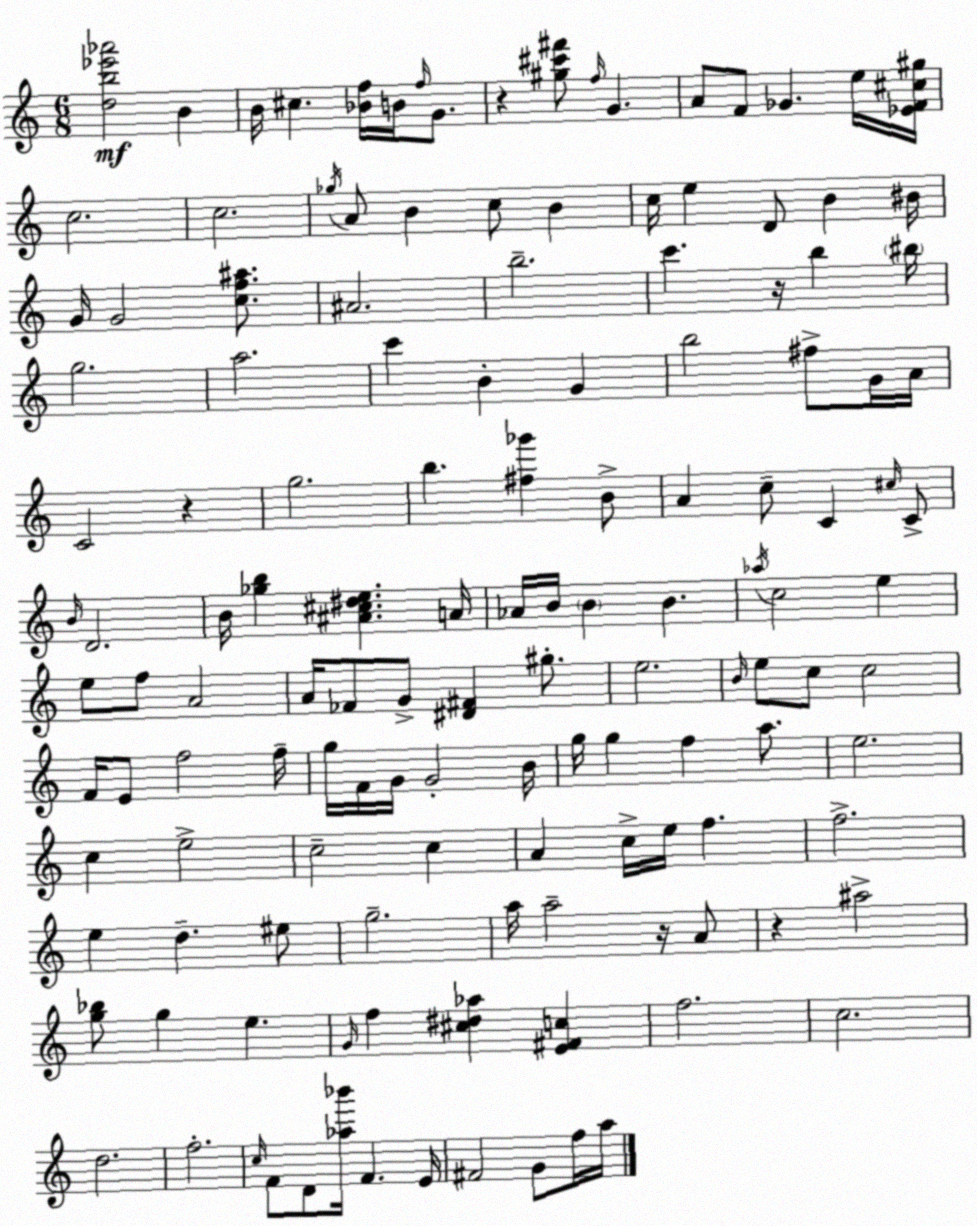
X:1
T:
M:6/8
L:1/8
K:C
!mf![db_e'_a']4 B2 | B/2 ^c3 [_Bf]/2 =B/2 {f/2} G3/2 | z2 [^g^c'^f'] {=f/2} =G3 | A F _G3 e/2 [_EF^c^g]/2 |
c6 | c6 | {/_g/2} A B2 c B2 | c/2 e2 D B2 ^B/2 |
G/2 G4 [cf^a]3/2 | ^A6 | !tenuto!b6 | c'3 z/2 b2 ^b/2 |
g6 | a6 | c'2 .B2 G2 | b4 !accent!^f G/2 A/2 |
C4 z2 | g6 | b3 [^f_g']2 !accent!B | A2 !tenuto!c C2 {^c/2} !accent!=C |
{B/2} D6 | B/2 [_gb]2 [^A^c^de]3 =A/2 | _A/2 B/2 B2 B3 | {/_a/2} c4 e2 |
e f A4 | A/2 _F !accent!G [^D^F]2 .^g3/2 | e6 | {B/2} e c c4 |
F/2 E f4 !tenuto!f/2 | g/2 F/2 G/2 .G4 B/2 | g/2 g2 f2 a3/2 | e6 |
c2 !accent!e4 | !tenuto!c4 c2 | A2 !accent!c/2 e/2 f3 | !accent!f6 |
e2 !tenuto!d3 ^e | !tenuto!g6 | a/2 !tenuto!a4 z/2 A | z2 !accent!^a4 |
[g_b] g2 e3 | {G/2} f2 [^c^d_a]2 [E^F=c]2 | f6 | c6 |
d6 | .f6 | {c/2} F D [_a_b']/2 F3 E/2 | ^F4 G =f/2 a/2 |]